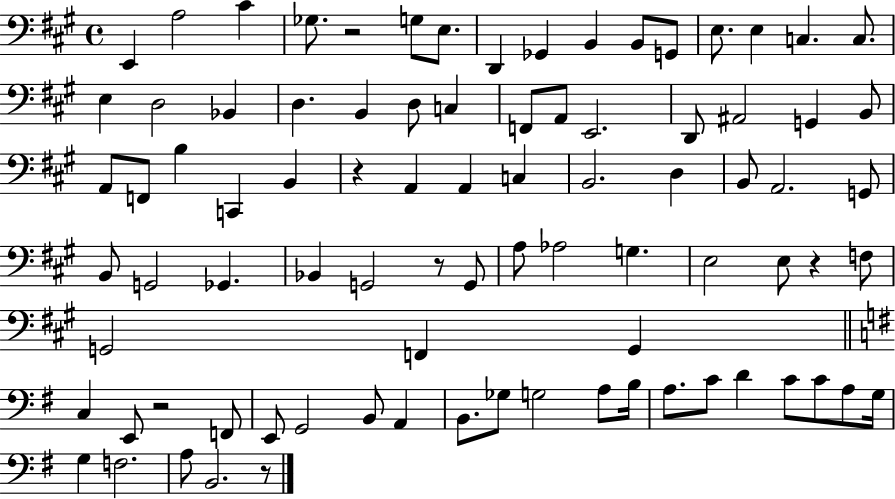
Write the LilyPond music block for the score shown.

{
  \clef bass
  \time 4/4
  \defaultTimeSignature
  \key a \major
  e,4 a2 cis'4 | ges8. r2 g8 e8. | d,4 ges,4 b,4 b,8 g,8 | e8. e4 c4. c8. | \break e4 d2 bes,4 | d4. b,4 d8 c4 | f,8 a,8 e,2. | d,8 ais,2 g,4 b,8 | \break a,8 f,8 b4 c,4 b,4 | r4 a,4 a,4 c4 | b,2. d4 | b,8 a,2. g,8 | \break b,8 g,2 ges,4. | bes,4 g,2 r8 g,8 | a8 aes2 g4. | e2 e8 r4 f8 | \break g,2 f,4 g,4 | \bar "||" \break \key e \minor c4 e,8 r2 f,8 | e,8 g,2 b,8 a,4 | b,8. ges8 g2 a8 b16 | a8. c'8 d'4 c'8 c'8 a8 g16 | \break g4 f2. | a8 b,2. r8 | \bar "|."
}